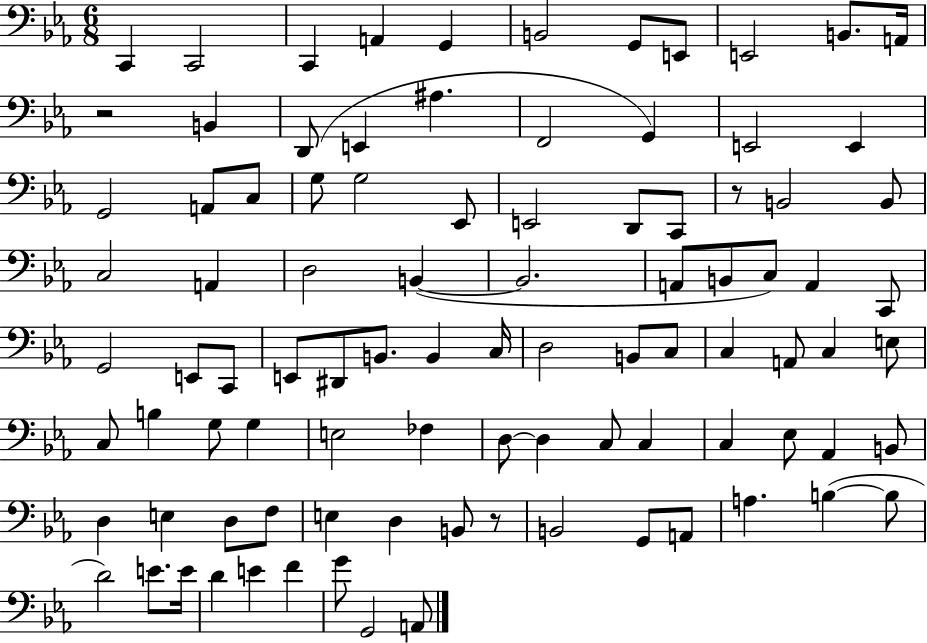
C2/q C2/h C2/q A2/q G2/q B2/h G2/e E2/e E2/h B2/e. A2/s R/h B2/q D2/e E2/q A#3/q. F2/h G2/q E2/h E2/q G2/h A2/e C3/e G3/e G3/h Eb2/e E2/h D2/e C2/e R/e B2/h B2/e C3/h A2/q D3/h B2/q B2/h. A2/e B2/e C3/e A2/q C2/e G2/h E2/e C2/e E2/e D#2/e B2/e. B2/q C3/s D3/h B2/e C3/e C3/q A2/e C3/q E3/e C3/e B3/q G3/e G3/q E3/h Fb3/q D3/e D3/q C3/e C3/q C3/q Eb3/e Ab2/q B2/e D3/q E3/q D3/e F3/e E3/q D3/q B2/e R/e B2/h G2/e A2/e A3/q. B3/q B3/e D4/h E4/e. E4/s D4/q E4/q F4/q G4/e G2/h A2/e